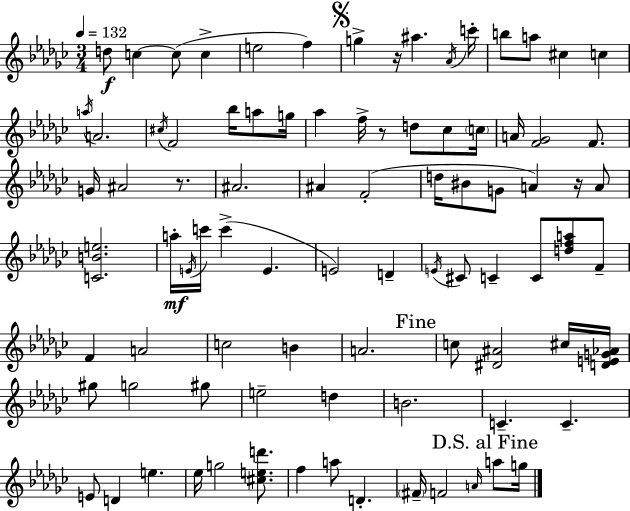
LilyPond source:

{
  \clef treble
  \numericTimeSignature
  \time 3/4
  \key ees \minor
  \tempo 4 = 132
  d''8\f c''4~ c''8( c''4-> | e''2 f''4) | \mark \markup { \musicglyph "scripts.segno" } g''4-> r16 ais''4. \acciaccatura { aes'16 } c'''16-. | b''8 a''8 cis''4 c''4 | \break \acciaccatura { a''16 } a'2. | \acciaccatura { cis''16 } f'2 bes''16 a''8 g''16 | aes''4 f''16-> r8 d''8 ces''8 \parenthesize c''16 | a'16 <f' ges'>2 f'8. | \break g'16 ais'2 r8. | ais'2. | ais'4 f'2-.( | d''16 bis'8 g'8 a'4) r16 a'8 | \break <c' b' e''>2. | a''16-.\mf \acciaccatura { e'16 } c'''16 c'''4->( e'4. | e'2) d'4-- | \acciaccatura { e'16 } cis'8 c'4-- c'8 <d'' f'' a''>8 f'8-- | \break f'4 a'2 | c''2 b'4 | a'2. | \once \override Score.RehearsalMark.break-visibility = #begin-of-line-invisible \once \override Score.RehearsalMark.self-alignment-X = #RIGHT \mark "Fine" c''8 <dis' ais'>2 cis''16 <d' e' g' aes'>16 | \break gis''8 g''2 gis''8 | e''2-- d''4 | b'2. | c'4.-- c'4.-- | \break e'8 d'4 e''4. | ees''16 g''2 <cis'' e'' d'''>8. | f''4 a''8 d'4.-. | \parenthesize fis'16-- f'2 \grace { a'16 } a''8 g''16 | \break \once \override Score.RehearsalMark.break-visibility = #begin-of-line-invisible \once \override Score.RehearsalMark.self-alignment-X = #RIGHT \mark "D.S. al Fine" \bar "|."
}